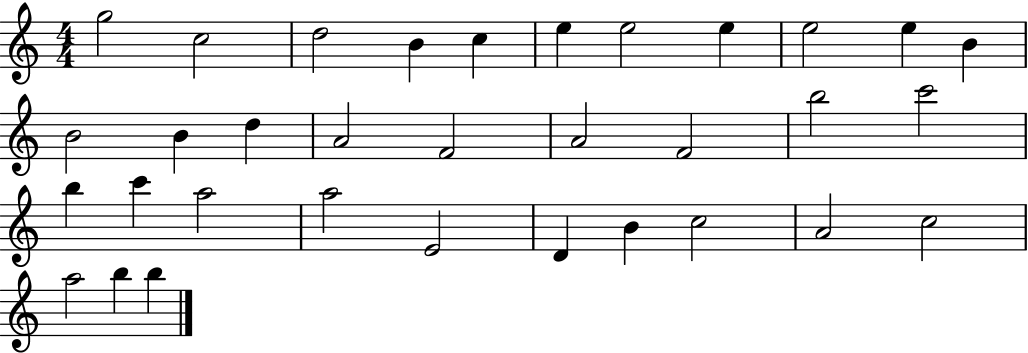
G5/h C5/h D5/h B4/q C5/q E5/q E5/h E5/q E5/h E5/q B4/q B4/h B4/q D5/q A4/h F4/h A4/h F4/h B5/h C6/h B5/q C6/q A5/h A5/h E4/h D4/q B4/q C5/h A4/h C5/h A5/h B5/q B5/q